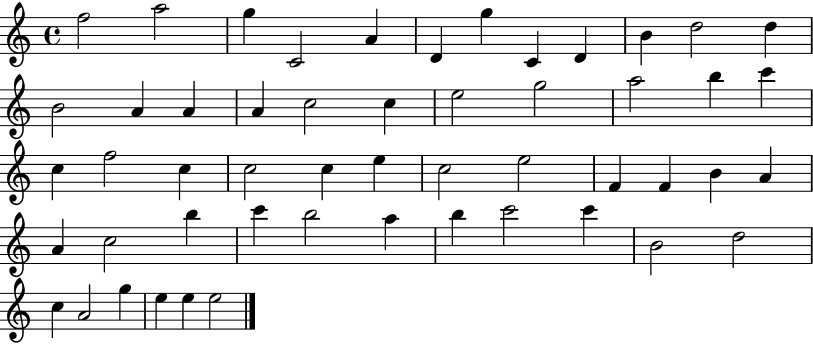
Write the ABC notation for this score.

X:1
T:
M:C
L:1/8
K:C
f4 a4 | g2 C4 A2 | D2 g2 C2 D2 | B2 d4 d2 |
B4 A2 A2 | A2 c4 c2 | e4 g4 | a4 b2 c'2 |
c2 f4 c2 | c4 c2 e2 | c4 e4 | F2 F2 B2 A2 |
A2 c4 b2 | c'2 b4 a2 | b2 c'4 c'2 | B4 d4 |
c2 A4 g2 | e2 e2 e4 |]